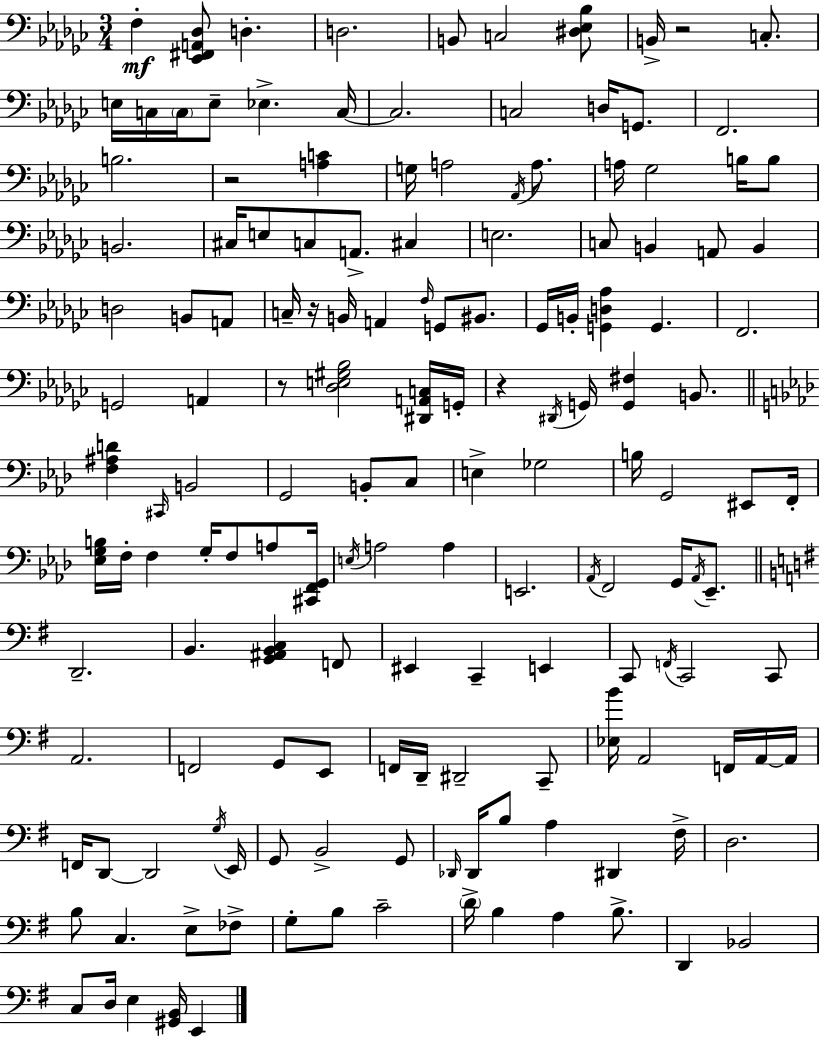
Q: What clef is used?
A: bass